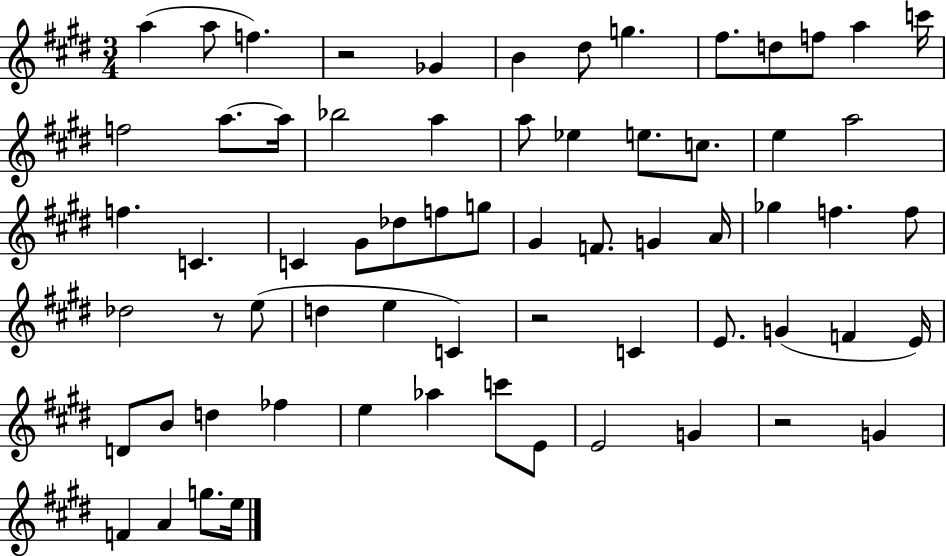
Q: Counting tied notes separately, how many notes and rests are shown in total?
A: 66